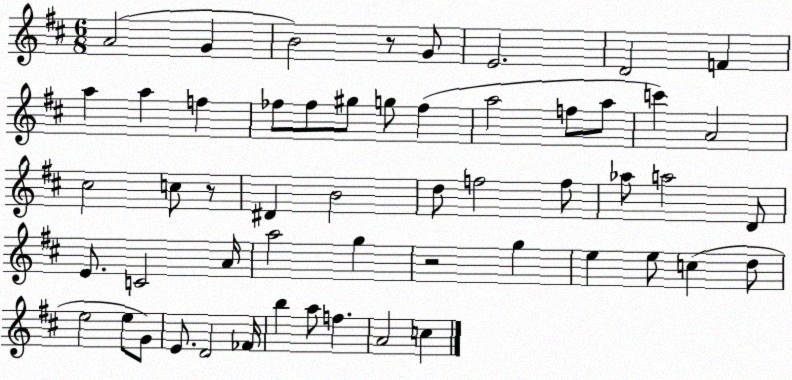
X:1
T:
M:6/8
L:1/8
K:D
(A4 G2 | B4) z G | E6 | D4 =F2 |
a2 a2 =f2 | _f _f ^g =g (_f2 | a4 =f a | =c'2) A4 |
c4 =c z | ^D2 B4 | d =f4 =f | _a =a4 D |
E3/2 =C4 A/2 | a4 g2 | z4 g2 | e2 e (=c2 d |
e4 e G) | E3/2 D4 _F/2 | b2 a =f3 | A4 =c2 |]